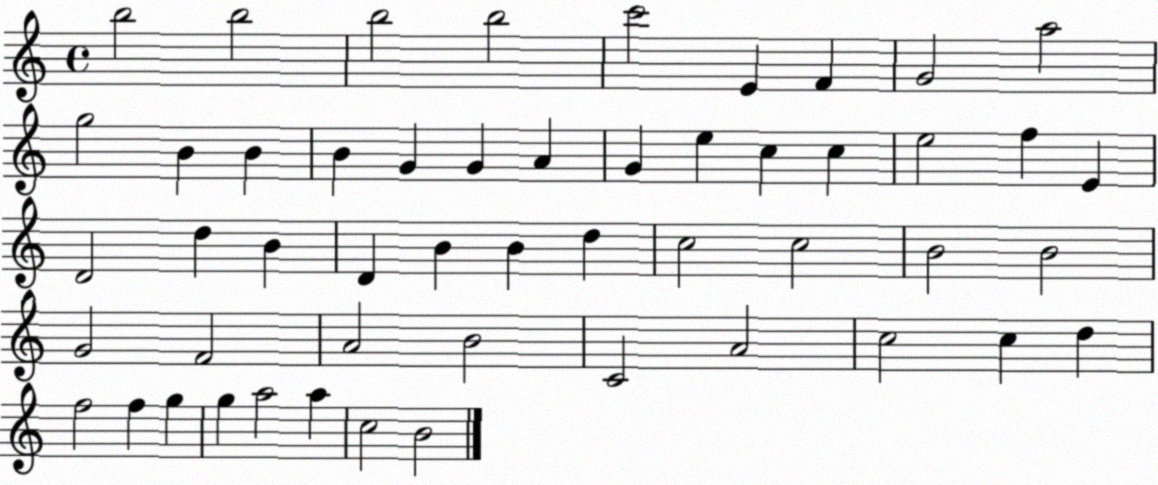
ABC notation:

X:1
T:
M:C
L:1/8
K:C
b4 b4 | b4 b4 | c'4 E2 F2 | G4 a4 |
g4 B2 B2 | B2 G2 G2 A2 | G2 e2 c2 c2 | e4 f2 E2 |
D4 d2 B2 | D2 B2 B2 d2 | c4 c4 | B4 B4 |
G4 F4 | A4 B4 | C4 A4 | c4 c2 d2 |
f4 f2 g2 | g2 a4 a2 | c4 B4 |]